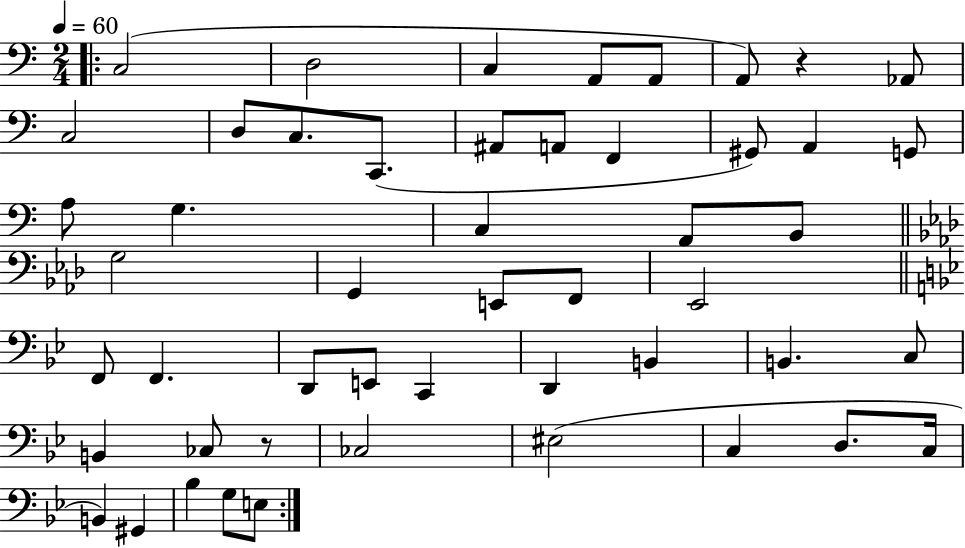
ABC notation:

X:1
T:
M:2/4
L:1/8
Q:1/4=60
K:C clef=bass
|: (C,4 | D,4 | C,2 A,, A,, | A,,) z2 _A,, |
C,4 | D, C,3/2 (C,,3/2 | ^A,, =A,, F,,2 | ^G,,) A,,2 =G,, |
A, G,3 | C,2 A,, B,, ||
K:Ab clef=bass
G,4 | G,,2 =E,, F,, | E,,4 ||
K:Gm clef=bass
F,, F,,3 | D,, =E,, C,,2 | D,,2 =B,,2 | =B,,3 C, |
=B,,2 _C, z | _C,4 | (^E,4 | C,2 D,3/2 C,/2 |
=B,,2) ^G,,2 | B,2 G, =E, :|